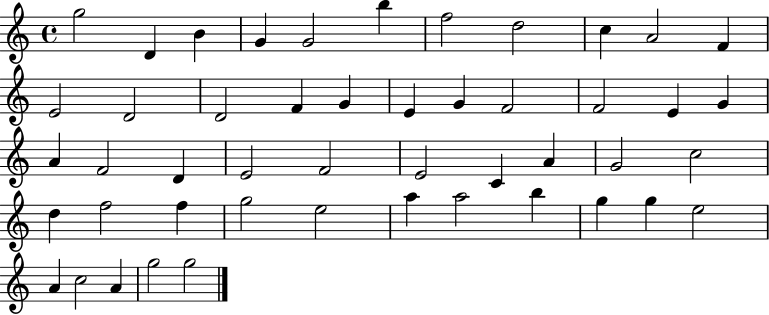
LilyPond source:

{
  \clef treble
  \time 4/4
  \defaultTimeSignature
  \key c \major
  g''2 d'4 b'4 | g'4 g'2 b''4 | f''2 d''2 | c''4 a'2 f'4 | \break e'2 d'2 | d'2 f'4 g'4 | e'4 g'4 f'2 | f'2 e'4 g'4 | \break a'4 f'2 d'4 | e'2 f'2 | e'2 c'4 a'4 | g'2 c''2 | \break d''4 f''2 f''4 | g''2 e''2 | a''4 a''2 b''4 | g''4 g''4 e''2 | \break a'4 c''2 a'4 | g''2 g''2 | \bar "|."
}